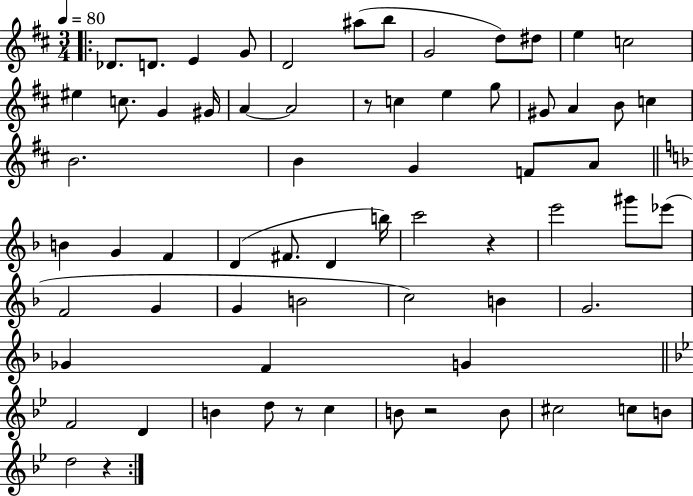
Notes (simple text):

Db4/e. D4/e. E4/q G4/e D4/h A#5/e B5/e G4/h D5/e D#5/e E5/q C5/h E#5/q C5/e. G4/q G#4/s A4/q A4/h R/e C5/q E5/q G5/e G#4/e A4/q B4/e C5/q B4/h. B4/q G4/q F4/e A4/e B4/q G4/q F4/q D4/q F#4/e. D4/q B5/s C6/h R/q E6/h G#6/e Eb6/e F4/h G4/q G4/q B4/h C5/h B4/q G4/h. Gb4/q F4/q G4/q F4/h D4/q B4/q D5/e R/e C5/q B4/e R/h B4/e C#5/h C5/e B4/e D5/h R/q